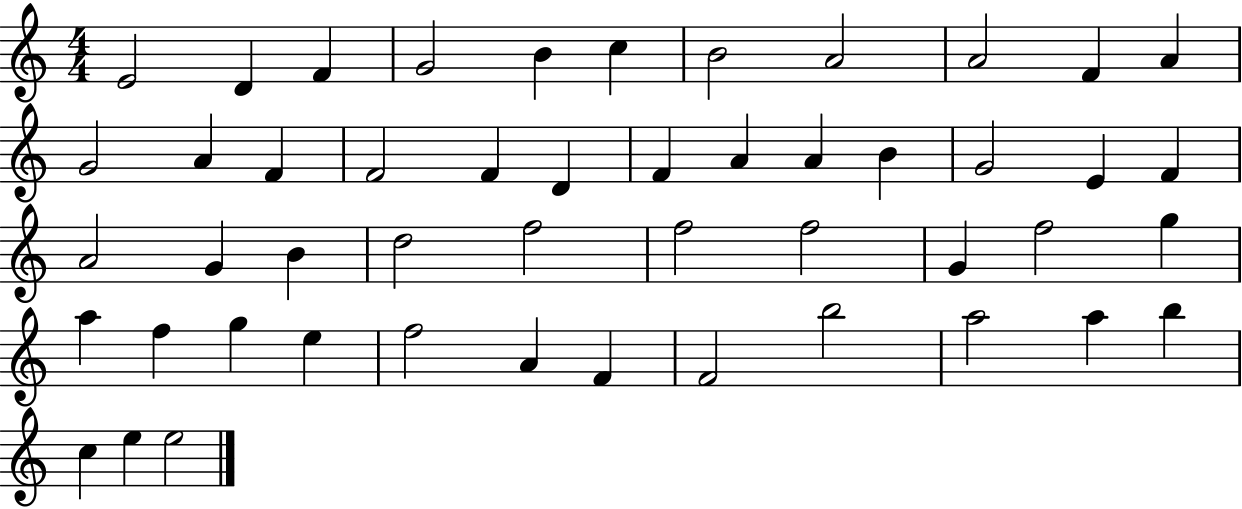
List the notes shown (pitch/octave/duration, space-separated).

E4/h D4/q F4/q G4/h B4/q C5/q B4/h A4/h A4/h F4/q A4/q G4/h A4/q F4/q F4/h F4/q D4/q F4/q A4/q A4/q B4/q G4/h E4/q F4/q A4/h G4/q B4/q D5/h F5/h F5/h F5/h G4/q F5/h G5/q A5/q F5/q G5/q E5/q F5/h A4/q F4/q F4/h B5/h A5/h A5/q B5/q C5/q E5/q E5/h